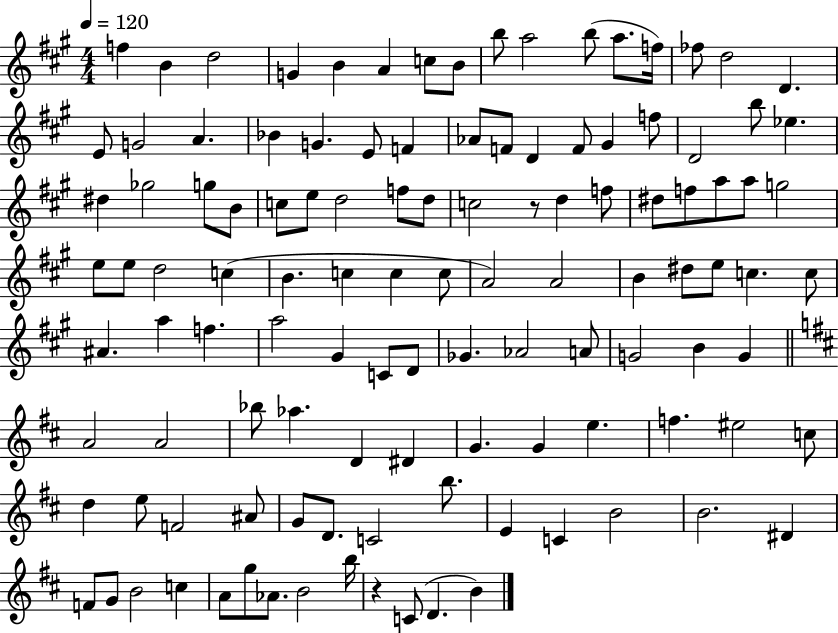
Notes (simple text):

F5/q B4/q D5/h G4/q B4/q A4/q C5/e B4/e B5/e A5/h B5/e A5/e. F5/s Fb5/e D5/h D4/q. E4/e G4/h A4/q. Bb4/q G4/q. E4/e F4/q Ab4/e F4/e D4/q F4/e G#4/q F5/e D4/h B5/e Eb5/q. D#5/q Gb5/h G5/e B4/e C5/e E5/e D5/h F5/e D5/e C5/h R/e D5/q F5/e D#5/e F5/e A5/e A5/e G5/h E5/e E5/e D5/h C5/q B4/q. C5/q C5/q C5/e A4/h A4/h B4/q D#5/e E5/e C5/q. C5/e A#4/q. A5/q F5/q. A5/h G#4/q C4/e D4/e Gb4/q. Ab4/h A4/e G4/h B4/q G4/q A4/h A4/h Bb5/e Ab5/q. D4/q D#4/q G4/q. G4/q E5/q. F5/q. E#5/h C5/e D5/q E5/e F4/h A#4/e G4/e D4/e. C4/h B5/e. E4/q C4/q B4/h B4/h. D#4/q F4/e G4/e B4/h C5/q A4/e G5/e Ab4/e. B4/h B5/s R/q C4/e D4/q. B4/q